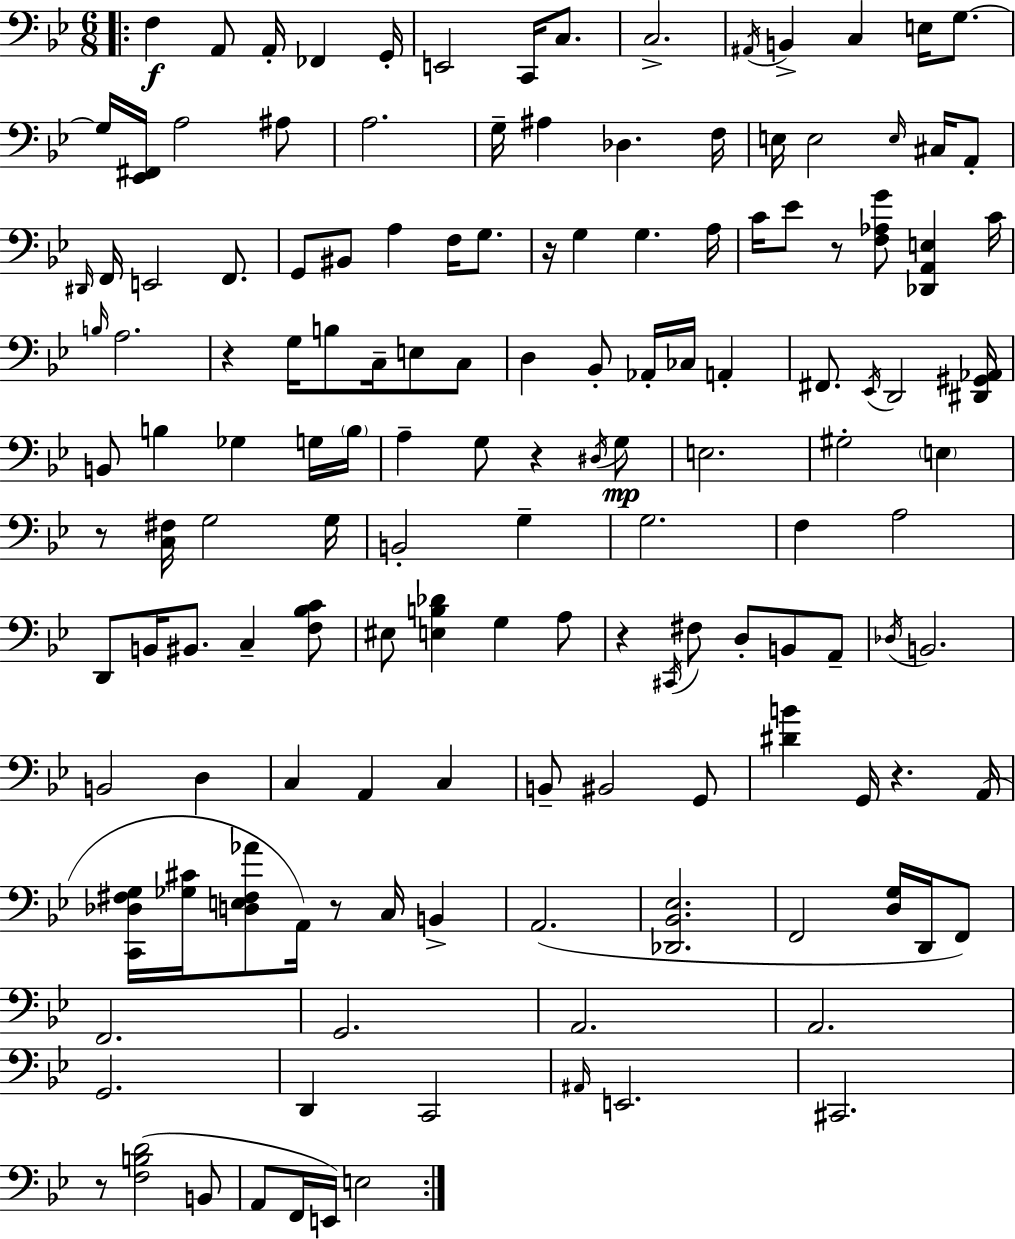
X:1
T:
M:6/8
L:1/8
K:Bb clef=bass
|: !f!F,2 A,, .A,,/2 _F,,2 .G,,/2 | =E,,4 C,,/2 C,3/2 | !accent!C,6 | {/^A,,/2} !accent!=B,,2 C,2 =E,/2 G,3/2- |
G,/2 [E,,^F,,]/2 A,4 ^A, | A,6 | !tenuto!G,/2 ^A,2 _D,3 F,/2 | =E,/2 =E,4 {=E,/2} ^C,/2 .A,, |
{^D,,/2} F,,/2 =E,,4 F,,3/2 | G,, ^B,, A,2 F,/2 G,3/2 | z/2 G,2 G,3 A,/2 | C/2 E z [F,_A,G] [_D,,=A,,=E,]2 C/2 |
{=B,/2} A,6 | z2 G,/2 =B, !tenuto!C,/2 =E, C, | D,2 .B,, ._A,,/2 _C,/2 .=A,,2 | ^F,,3/2 {/E,,/2} D,,4 [^D,,^G,,_A,,]/2 |
=B,, =B,2 _G,2 =G,/2 =B,/2 | !tenuto!A,2 G, z2 {/^D,/2} !mp!G, | =E,6 | .^G,4 =E,2 |
z [C,^F,]/2 G,4 G,/2 | .=B,,4 !tenuto!G,2 | G,6 | F,2 A,4 |
D,, =B,,/2 ^B,,3/2 !tenuto!C,2 [F,_B,C] | ^E, [=E,=B,_D]2 G,2 A, | z2 {/^C,,/2} ^F, .D, =B,, !tenuto!A,, | {/_D,/2} =B,,6 |
=B,,4 D,2 | C,2 A,,2 C,2 | !tenuto!=B,, ^B,,4 G,, | [^D=B]2 G,,/2 z3 (A,,/2 |
[C,,_D,^F,G,]/2 [_G,^C]/2 [=D,=E,^F,_A] =A,,/2) z =C,/2 !accent!=B,,2 | (A,,6 | [_D,,B,,E,]6 | F,,4 [D,G,]/2 D,,/2 F,,) |
F,,6 | G,,6 | A,,6 | A,,6 |
G,,6 | D,,2 C,,4 | {^A,,/2} =E,,6 | ^C,,6 |
z ([F,=B,D]4 =B,, | A,, F,,/2 =E,,/2) =E,4 :|